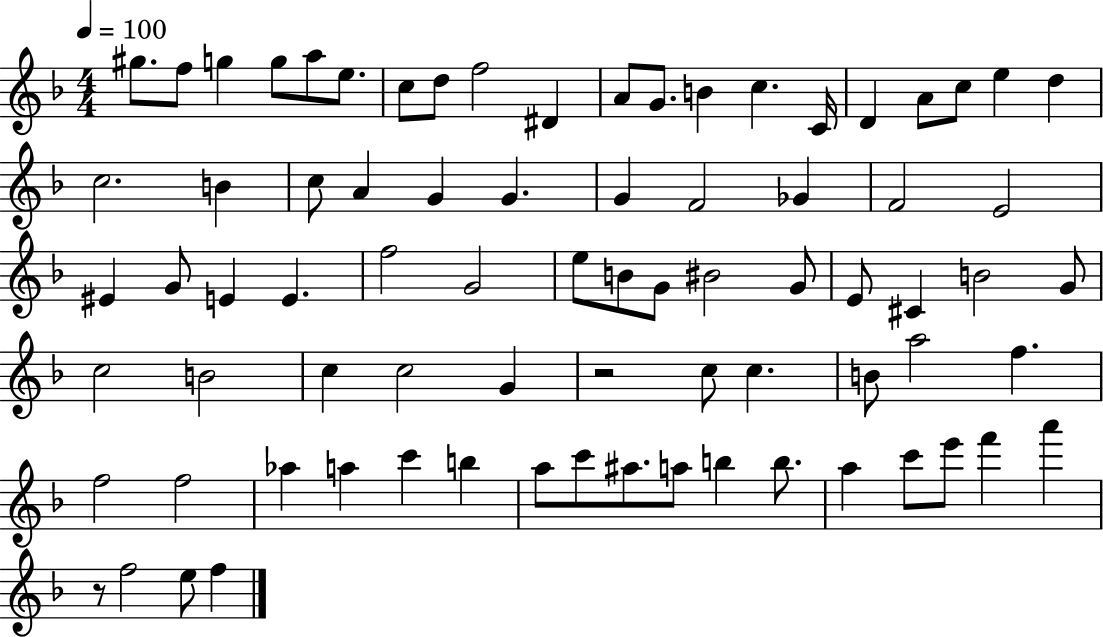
{
  \clef treble
  \numericTimeSignature
  \time 4/4
  \key f \major
  \tempo 4 = 100
  gis''8. f''8 g''4 g''8 a''8 e''8. | c''8 d''8 f''2 dis'4 | a'8 g'8. b'4 c''4. c'16 | d'4 a'8 c''8 e''4 d''4 | \break c''2. b'4 | c''8 a'4 g'4 g'4. | g'4 f'2 ges'4 | f'2 e'2 | \break eis'4 g'8 e'4 e'4. | f''2 g'2 | e''8 b'8 g'8 bis'2 g'8 | e'8 cis'4 b'2 g'8 | \break c''2 b'2 | c''4 c''2 g'4 | r2 c''8 c''4. | b'8 a''2 f''4. | \break f''2 f''2 | aes''4 a''4 c'''4 b''4 | a''8 c'''8 ais''8. a''8 b''4 b''8. | a''4 c'''8 e'''8 f'''4 a'''4 | \break r8 f''2 e''8 f''4 | \bar "|."
}